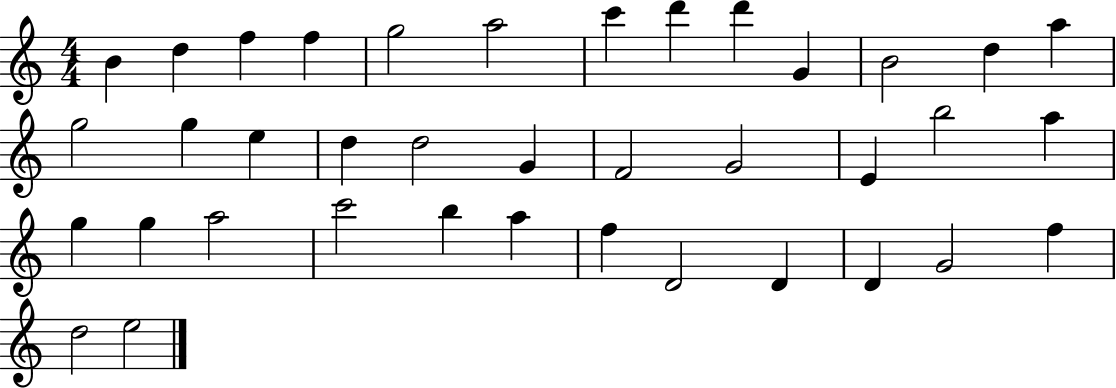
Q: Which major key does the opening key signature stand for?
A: C major